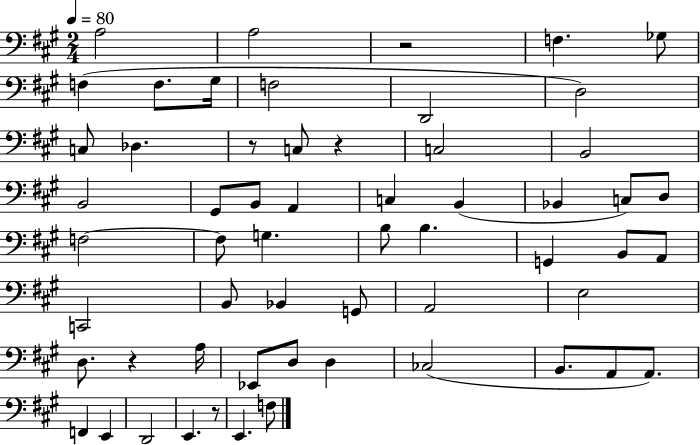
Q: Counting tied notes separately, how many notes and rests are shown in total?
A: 58